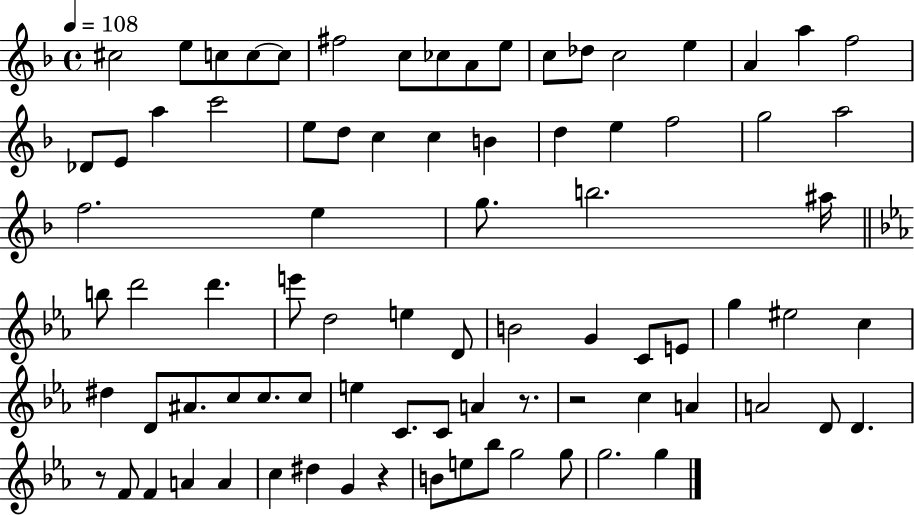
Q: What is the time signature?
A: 4/4